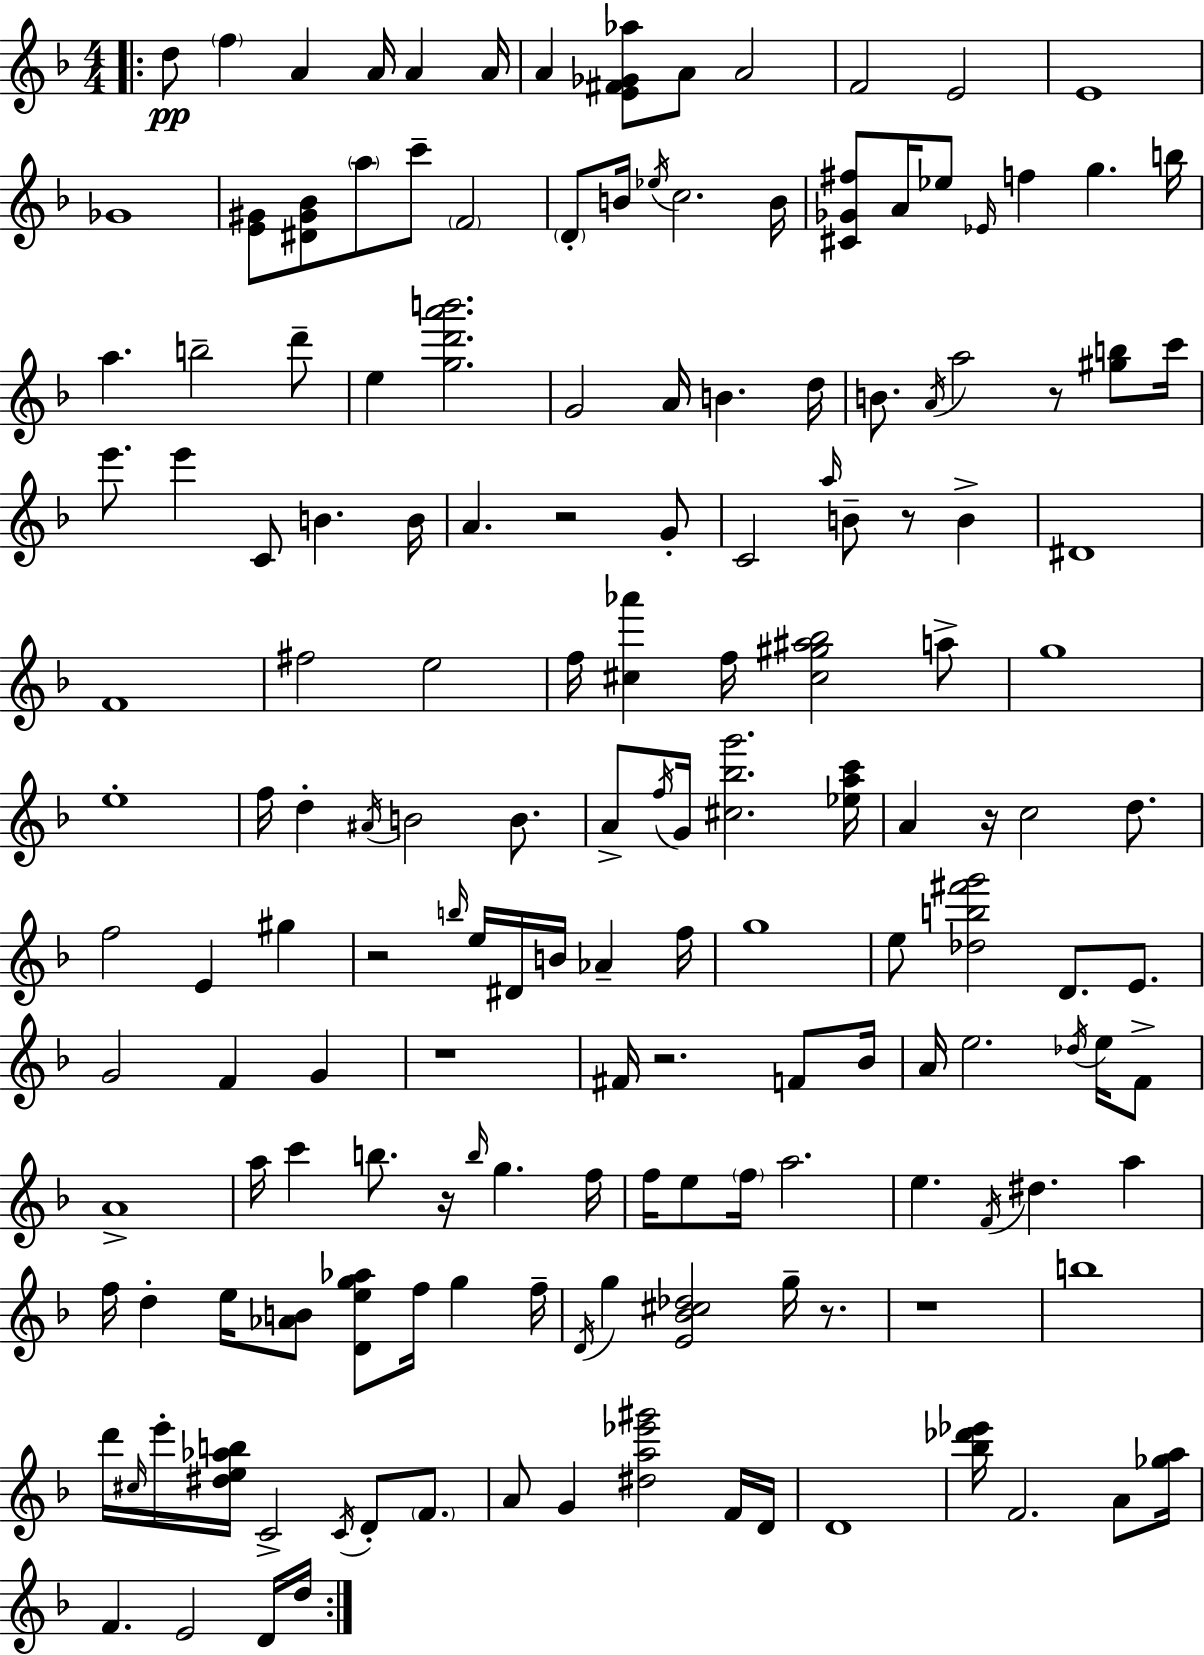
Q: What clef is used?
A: treble